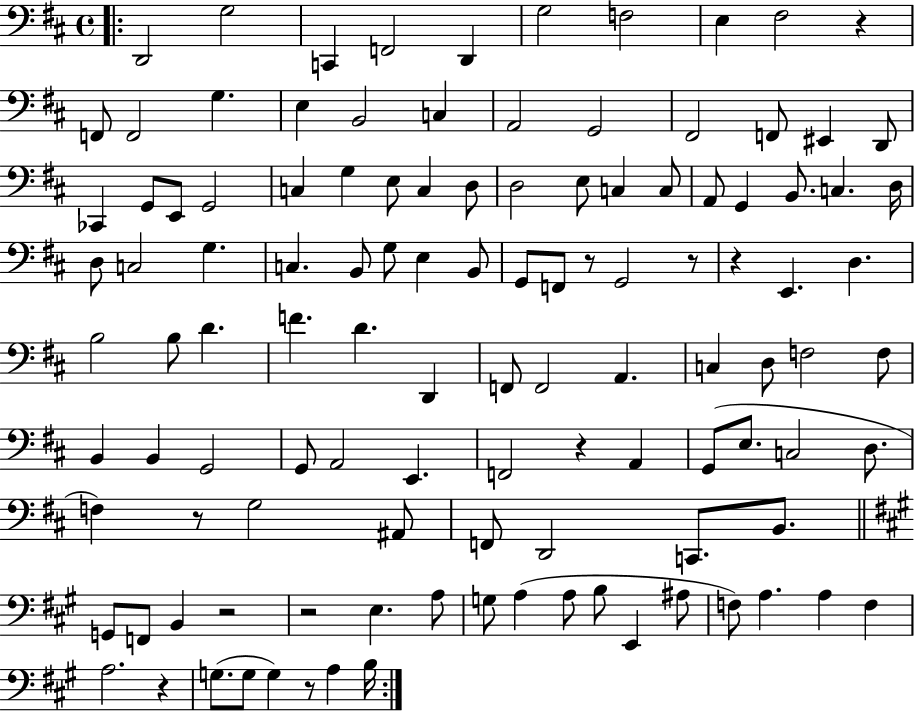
D2/h G3/h C2/q F2/h D2/q G3/h F3/h E3/q F#3/h R/q F2/e F2/h G3/q. E3/q B2/h C3/q A2/h G2/h F#2/h F2/e E#2/q D2/e Cb2/q G2/e E2/e G2/h C3/q G3/q E3/e C3/q D3/e D3/h E3/e C3/q C3/e A2/e G2/q B2/e. C3/q. D3/s D3/e C3/h G3/q. C3/q. B2/e G3/e E3/q B2/e G2/e F2/e R/e G2/h R/e R/q E2/q. D3/q. B3/h B3/e D4/q. F4/q. D4/q. D2/q F2/e F2/h A2/q. C3/q D3/e F3/h F3/e B2/q B2/q G2/h G2/e A2/h E2/q. F2/h R/q A2/q G2/e E3/e. C3/h D3/e. F3/q R/e G3/h A#2/e F2/e D2/h C2/e. B2/e. G2/e F2/e B2/q R/h R/h E3/q. A3/e G3/e A3/q A3/e B3/e E2/q A#3/e F3/e A3/q. A3/q F3/q A3/h. R/q G3/e. G3/e G3/q R/e A3/q B3/s